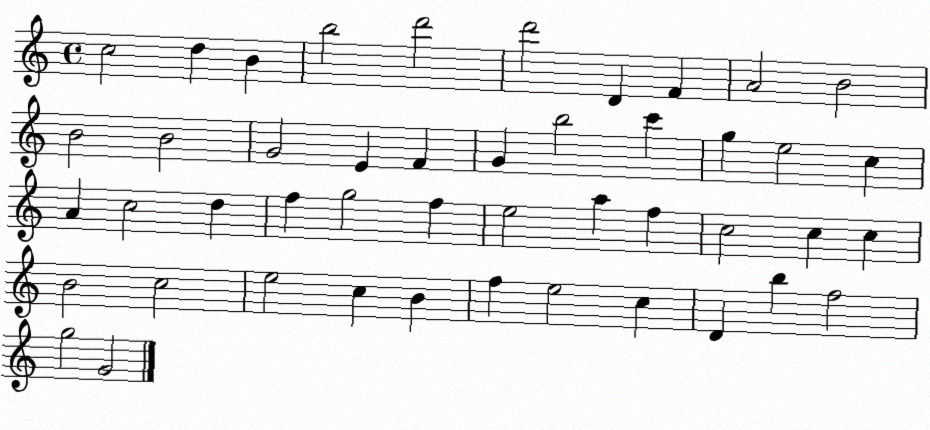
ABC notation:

X:1
T:
M:C
L:1/8
K:C
c4 d2 B2 | b4 d'4 | d'4 D2 F2 | A4 B4 |
B4 B4 | G4 E2 F2 | G2 b4 c'2 | g2 e4 c2 |
A2 c4 d2 | f2 g4 f2 | e4 a2 f2 | c4 c2 c2 |
B4 c4 | e4 c2 B2 | f2 e4 c2 | D2 b2 f4 |
g4 G4 |]